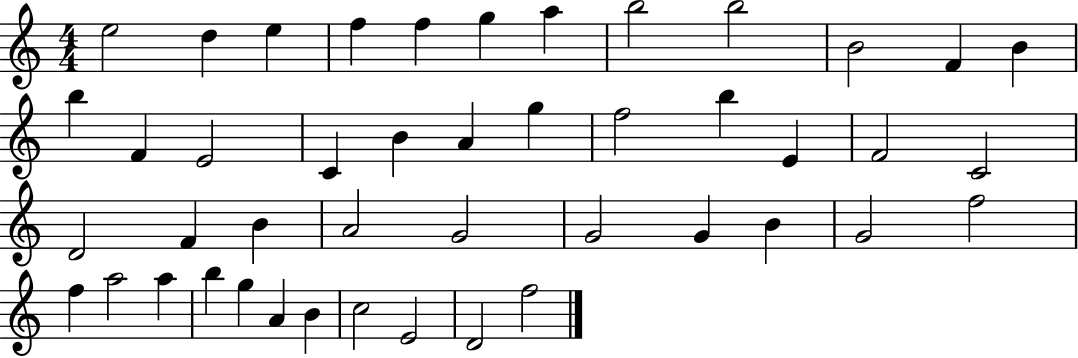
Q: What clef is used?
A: treble